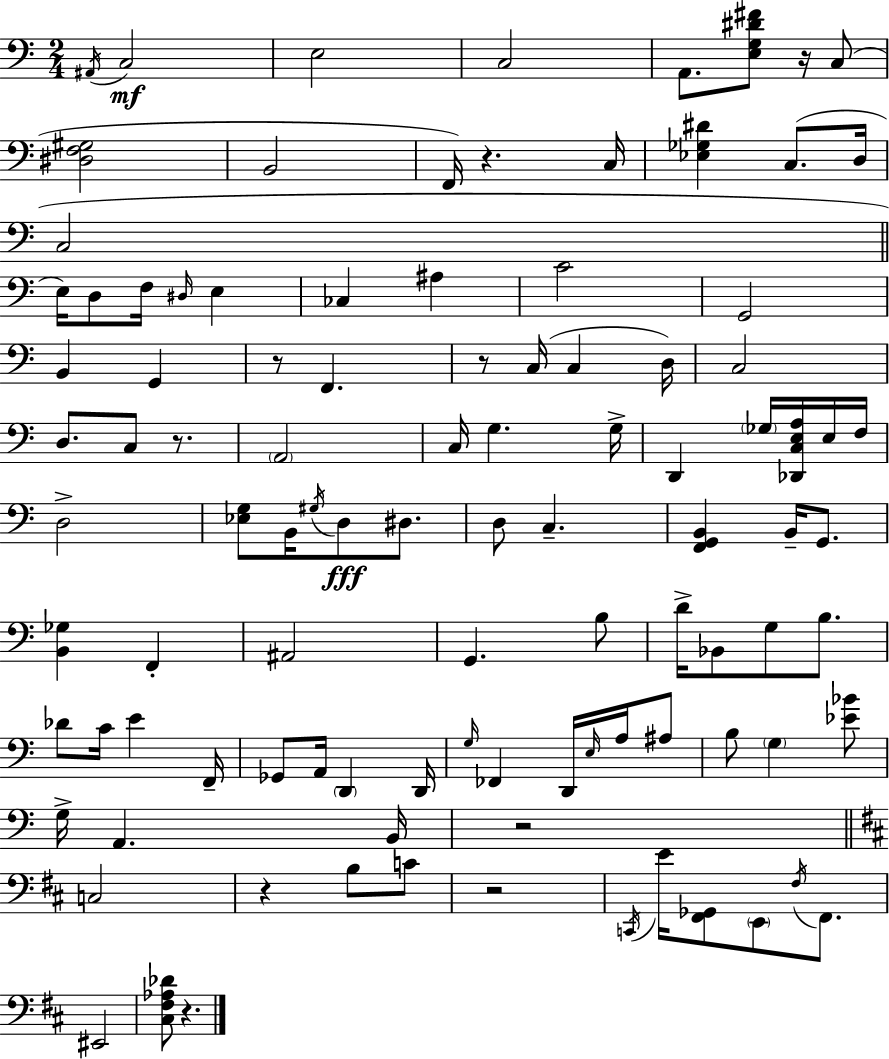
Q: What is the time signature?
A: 2/4